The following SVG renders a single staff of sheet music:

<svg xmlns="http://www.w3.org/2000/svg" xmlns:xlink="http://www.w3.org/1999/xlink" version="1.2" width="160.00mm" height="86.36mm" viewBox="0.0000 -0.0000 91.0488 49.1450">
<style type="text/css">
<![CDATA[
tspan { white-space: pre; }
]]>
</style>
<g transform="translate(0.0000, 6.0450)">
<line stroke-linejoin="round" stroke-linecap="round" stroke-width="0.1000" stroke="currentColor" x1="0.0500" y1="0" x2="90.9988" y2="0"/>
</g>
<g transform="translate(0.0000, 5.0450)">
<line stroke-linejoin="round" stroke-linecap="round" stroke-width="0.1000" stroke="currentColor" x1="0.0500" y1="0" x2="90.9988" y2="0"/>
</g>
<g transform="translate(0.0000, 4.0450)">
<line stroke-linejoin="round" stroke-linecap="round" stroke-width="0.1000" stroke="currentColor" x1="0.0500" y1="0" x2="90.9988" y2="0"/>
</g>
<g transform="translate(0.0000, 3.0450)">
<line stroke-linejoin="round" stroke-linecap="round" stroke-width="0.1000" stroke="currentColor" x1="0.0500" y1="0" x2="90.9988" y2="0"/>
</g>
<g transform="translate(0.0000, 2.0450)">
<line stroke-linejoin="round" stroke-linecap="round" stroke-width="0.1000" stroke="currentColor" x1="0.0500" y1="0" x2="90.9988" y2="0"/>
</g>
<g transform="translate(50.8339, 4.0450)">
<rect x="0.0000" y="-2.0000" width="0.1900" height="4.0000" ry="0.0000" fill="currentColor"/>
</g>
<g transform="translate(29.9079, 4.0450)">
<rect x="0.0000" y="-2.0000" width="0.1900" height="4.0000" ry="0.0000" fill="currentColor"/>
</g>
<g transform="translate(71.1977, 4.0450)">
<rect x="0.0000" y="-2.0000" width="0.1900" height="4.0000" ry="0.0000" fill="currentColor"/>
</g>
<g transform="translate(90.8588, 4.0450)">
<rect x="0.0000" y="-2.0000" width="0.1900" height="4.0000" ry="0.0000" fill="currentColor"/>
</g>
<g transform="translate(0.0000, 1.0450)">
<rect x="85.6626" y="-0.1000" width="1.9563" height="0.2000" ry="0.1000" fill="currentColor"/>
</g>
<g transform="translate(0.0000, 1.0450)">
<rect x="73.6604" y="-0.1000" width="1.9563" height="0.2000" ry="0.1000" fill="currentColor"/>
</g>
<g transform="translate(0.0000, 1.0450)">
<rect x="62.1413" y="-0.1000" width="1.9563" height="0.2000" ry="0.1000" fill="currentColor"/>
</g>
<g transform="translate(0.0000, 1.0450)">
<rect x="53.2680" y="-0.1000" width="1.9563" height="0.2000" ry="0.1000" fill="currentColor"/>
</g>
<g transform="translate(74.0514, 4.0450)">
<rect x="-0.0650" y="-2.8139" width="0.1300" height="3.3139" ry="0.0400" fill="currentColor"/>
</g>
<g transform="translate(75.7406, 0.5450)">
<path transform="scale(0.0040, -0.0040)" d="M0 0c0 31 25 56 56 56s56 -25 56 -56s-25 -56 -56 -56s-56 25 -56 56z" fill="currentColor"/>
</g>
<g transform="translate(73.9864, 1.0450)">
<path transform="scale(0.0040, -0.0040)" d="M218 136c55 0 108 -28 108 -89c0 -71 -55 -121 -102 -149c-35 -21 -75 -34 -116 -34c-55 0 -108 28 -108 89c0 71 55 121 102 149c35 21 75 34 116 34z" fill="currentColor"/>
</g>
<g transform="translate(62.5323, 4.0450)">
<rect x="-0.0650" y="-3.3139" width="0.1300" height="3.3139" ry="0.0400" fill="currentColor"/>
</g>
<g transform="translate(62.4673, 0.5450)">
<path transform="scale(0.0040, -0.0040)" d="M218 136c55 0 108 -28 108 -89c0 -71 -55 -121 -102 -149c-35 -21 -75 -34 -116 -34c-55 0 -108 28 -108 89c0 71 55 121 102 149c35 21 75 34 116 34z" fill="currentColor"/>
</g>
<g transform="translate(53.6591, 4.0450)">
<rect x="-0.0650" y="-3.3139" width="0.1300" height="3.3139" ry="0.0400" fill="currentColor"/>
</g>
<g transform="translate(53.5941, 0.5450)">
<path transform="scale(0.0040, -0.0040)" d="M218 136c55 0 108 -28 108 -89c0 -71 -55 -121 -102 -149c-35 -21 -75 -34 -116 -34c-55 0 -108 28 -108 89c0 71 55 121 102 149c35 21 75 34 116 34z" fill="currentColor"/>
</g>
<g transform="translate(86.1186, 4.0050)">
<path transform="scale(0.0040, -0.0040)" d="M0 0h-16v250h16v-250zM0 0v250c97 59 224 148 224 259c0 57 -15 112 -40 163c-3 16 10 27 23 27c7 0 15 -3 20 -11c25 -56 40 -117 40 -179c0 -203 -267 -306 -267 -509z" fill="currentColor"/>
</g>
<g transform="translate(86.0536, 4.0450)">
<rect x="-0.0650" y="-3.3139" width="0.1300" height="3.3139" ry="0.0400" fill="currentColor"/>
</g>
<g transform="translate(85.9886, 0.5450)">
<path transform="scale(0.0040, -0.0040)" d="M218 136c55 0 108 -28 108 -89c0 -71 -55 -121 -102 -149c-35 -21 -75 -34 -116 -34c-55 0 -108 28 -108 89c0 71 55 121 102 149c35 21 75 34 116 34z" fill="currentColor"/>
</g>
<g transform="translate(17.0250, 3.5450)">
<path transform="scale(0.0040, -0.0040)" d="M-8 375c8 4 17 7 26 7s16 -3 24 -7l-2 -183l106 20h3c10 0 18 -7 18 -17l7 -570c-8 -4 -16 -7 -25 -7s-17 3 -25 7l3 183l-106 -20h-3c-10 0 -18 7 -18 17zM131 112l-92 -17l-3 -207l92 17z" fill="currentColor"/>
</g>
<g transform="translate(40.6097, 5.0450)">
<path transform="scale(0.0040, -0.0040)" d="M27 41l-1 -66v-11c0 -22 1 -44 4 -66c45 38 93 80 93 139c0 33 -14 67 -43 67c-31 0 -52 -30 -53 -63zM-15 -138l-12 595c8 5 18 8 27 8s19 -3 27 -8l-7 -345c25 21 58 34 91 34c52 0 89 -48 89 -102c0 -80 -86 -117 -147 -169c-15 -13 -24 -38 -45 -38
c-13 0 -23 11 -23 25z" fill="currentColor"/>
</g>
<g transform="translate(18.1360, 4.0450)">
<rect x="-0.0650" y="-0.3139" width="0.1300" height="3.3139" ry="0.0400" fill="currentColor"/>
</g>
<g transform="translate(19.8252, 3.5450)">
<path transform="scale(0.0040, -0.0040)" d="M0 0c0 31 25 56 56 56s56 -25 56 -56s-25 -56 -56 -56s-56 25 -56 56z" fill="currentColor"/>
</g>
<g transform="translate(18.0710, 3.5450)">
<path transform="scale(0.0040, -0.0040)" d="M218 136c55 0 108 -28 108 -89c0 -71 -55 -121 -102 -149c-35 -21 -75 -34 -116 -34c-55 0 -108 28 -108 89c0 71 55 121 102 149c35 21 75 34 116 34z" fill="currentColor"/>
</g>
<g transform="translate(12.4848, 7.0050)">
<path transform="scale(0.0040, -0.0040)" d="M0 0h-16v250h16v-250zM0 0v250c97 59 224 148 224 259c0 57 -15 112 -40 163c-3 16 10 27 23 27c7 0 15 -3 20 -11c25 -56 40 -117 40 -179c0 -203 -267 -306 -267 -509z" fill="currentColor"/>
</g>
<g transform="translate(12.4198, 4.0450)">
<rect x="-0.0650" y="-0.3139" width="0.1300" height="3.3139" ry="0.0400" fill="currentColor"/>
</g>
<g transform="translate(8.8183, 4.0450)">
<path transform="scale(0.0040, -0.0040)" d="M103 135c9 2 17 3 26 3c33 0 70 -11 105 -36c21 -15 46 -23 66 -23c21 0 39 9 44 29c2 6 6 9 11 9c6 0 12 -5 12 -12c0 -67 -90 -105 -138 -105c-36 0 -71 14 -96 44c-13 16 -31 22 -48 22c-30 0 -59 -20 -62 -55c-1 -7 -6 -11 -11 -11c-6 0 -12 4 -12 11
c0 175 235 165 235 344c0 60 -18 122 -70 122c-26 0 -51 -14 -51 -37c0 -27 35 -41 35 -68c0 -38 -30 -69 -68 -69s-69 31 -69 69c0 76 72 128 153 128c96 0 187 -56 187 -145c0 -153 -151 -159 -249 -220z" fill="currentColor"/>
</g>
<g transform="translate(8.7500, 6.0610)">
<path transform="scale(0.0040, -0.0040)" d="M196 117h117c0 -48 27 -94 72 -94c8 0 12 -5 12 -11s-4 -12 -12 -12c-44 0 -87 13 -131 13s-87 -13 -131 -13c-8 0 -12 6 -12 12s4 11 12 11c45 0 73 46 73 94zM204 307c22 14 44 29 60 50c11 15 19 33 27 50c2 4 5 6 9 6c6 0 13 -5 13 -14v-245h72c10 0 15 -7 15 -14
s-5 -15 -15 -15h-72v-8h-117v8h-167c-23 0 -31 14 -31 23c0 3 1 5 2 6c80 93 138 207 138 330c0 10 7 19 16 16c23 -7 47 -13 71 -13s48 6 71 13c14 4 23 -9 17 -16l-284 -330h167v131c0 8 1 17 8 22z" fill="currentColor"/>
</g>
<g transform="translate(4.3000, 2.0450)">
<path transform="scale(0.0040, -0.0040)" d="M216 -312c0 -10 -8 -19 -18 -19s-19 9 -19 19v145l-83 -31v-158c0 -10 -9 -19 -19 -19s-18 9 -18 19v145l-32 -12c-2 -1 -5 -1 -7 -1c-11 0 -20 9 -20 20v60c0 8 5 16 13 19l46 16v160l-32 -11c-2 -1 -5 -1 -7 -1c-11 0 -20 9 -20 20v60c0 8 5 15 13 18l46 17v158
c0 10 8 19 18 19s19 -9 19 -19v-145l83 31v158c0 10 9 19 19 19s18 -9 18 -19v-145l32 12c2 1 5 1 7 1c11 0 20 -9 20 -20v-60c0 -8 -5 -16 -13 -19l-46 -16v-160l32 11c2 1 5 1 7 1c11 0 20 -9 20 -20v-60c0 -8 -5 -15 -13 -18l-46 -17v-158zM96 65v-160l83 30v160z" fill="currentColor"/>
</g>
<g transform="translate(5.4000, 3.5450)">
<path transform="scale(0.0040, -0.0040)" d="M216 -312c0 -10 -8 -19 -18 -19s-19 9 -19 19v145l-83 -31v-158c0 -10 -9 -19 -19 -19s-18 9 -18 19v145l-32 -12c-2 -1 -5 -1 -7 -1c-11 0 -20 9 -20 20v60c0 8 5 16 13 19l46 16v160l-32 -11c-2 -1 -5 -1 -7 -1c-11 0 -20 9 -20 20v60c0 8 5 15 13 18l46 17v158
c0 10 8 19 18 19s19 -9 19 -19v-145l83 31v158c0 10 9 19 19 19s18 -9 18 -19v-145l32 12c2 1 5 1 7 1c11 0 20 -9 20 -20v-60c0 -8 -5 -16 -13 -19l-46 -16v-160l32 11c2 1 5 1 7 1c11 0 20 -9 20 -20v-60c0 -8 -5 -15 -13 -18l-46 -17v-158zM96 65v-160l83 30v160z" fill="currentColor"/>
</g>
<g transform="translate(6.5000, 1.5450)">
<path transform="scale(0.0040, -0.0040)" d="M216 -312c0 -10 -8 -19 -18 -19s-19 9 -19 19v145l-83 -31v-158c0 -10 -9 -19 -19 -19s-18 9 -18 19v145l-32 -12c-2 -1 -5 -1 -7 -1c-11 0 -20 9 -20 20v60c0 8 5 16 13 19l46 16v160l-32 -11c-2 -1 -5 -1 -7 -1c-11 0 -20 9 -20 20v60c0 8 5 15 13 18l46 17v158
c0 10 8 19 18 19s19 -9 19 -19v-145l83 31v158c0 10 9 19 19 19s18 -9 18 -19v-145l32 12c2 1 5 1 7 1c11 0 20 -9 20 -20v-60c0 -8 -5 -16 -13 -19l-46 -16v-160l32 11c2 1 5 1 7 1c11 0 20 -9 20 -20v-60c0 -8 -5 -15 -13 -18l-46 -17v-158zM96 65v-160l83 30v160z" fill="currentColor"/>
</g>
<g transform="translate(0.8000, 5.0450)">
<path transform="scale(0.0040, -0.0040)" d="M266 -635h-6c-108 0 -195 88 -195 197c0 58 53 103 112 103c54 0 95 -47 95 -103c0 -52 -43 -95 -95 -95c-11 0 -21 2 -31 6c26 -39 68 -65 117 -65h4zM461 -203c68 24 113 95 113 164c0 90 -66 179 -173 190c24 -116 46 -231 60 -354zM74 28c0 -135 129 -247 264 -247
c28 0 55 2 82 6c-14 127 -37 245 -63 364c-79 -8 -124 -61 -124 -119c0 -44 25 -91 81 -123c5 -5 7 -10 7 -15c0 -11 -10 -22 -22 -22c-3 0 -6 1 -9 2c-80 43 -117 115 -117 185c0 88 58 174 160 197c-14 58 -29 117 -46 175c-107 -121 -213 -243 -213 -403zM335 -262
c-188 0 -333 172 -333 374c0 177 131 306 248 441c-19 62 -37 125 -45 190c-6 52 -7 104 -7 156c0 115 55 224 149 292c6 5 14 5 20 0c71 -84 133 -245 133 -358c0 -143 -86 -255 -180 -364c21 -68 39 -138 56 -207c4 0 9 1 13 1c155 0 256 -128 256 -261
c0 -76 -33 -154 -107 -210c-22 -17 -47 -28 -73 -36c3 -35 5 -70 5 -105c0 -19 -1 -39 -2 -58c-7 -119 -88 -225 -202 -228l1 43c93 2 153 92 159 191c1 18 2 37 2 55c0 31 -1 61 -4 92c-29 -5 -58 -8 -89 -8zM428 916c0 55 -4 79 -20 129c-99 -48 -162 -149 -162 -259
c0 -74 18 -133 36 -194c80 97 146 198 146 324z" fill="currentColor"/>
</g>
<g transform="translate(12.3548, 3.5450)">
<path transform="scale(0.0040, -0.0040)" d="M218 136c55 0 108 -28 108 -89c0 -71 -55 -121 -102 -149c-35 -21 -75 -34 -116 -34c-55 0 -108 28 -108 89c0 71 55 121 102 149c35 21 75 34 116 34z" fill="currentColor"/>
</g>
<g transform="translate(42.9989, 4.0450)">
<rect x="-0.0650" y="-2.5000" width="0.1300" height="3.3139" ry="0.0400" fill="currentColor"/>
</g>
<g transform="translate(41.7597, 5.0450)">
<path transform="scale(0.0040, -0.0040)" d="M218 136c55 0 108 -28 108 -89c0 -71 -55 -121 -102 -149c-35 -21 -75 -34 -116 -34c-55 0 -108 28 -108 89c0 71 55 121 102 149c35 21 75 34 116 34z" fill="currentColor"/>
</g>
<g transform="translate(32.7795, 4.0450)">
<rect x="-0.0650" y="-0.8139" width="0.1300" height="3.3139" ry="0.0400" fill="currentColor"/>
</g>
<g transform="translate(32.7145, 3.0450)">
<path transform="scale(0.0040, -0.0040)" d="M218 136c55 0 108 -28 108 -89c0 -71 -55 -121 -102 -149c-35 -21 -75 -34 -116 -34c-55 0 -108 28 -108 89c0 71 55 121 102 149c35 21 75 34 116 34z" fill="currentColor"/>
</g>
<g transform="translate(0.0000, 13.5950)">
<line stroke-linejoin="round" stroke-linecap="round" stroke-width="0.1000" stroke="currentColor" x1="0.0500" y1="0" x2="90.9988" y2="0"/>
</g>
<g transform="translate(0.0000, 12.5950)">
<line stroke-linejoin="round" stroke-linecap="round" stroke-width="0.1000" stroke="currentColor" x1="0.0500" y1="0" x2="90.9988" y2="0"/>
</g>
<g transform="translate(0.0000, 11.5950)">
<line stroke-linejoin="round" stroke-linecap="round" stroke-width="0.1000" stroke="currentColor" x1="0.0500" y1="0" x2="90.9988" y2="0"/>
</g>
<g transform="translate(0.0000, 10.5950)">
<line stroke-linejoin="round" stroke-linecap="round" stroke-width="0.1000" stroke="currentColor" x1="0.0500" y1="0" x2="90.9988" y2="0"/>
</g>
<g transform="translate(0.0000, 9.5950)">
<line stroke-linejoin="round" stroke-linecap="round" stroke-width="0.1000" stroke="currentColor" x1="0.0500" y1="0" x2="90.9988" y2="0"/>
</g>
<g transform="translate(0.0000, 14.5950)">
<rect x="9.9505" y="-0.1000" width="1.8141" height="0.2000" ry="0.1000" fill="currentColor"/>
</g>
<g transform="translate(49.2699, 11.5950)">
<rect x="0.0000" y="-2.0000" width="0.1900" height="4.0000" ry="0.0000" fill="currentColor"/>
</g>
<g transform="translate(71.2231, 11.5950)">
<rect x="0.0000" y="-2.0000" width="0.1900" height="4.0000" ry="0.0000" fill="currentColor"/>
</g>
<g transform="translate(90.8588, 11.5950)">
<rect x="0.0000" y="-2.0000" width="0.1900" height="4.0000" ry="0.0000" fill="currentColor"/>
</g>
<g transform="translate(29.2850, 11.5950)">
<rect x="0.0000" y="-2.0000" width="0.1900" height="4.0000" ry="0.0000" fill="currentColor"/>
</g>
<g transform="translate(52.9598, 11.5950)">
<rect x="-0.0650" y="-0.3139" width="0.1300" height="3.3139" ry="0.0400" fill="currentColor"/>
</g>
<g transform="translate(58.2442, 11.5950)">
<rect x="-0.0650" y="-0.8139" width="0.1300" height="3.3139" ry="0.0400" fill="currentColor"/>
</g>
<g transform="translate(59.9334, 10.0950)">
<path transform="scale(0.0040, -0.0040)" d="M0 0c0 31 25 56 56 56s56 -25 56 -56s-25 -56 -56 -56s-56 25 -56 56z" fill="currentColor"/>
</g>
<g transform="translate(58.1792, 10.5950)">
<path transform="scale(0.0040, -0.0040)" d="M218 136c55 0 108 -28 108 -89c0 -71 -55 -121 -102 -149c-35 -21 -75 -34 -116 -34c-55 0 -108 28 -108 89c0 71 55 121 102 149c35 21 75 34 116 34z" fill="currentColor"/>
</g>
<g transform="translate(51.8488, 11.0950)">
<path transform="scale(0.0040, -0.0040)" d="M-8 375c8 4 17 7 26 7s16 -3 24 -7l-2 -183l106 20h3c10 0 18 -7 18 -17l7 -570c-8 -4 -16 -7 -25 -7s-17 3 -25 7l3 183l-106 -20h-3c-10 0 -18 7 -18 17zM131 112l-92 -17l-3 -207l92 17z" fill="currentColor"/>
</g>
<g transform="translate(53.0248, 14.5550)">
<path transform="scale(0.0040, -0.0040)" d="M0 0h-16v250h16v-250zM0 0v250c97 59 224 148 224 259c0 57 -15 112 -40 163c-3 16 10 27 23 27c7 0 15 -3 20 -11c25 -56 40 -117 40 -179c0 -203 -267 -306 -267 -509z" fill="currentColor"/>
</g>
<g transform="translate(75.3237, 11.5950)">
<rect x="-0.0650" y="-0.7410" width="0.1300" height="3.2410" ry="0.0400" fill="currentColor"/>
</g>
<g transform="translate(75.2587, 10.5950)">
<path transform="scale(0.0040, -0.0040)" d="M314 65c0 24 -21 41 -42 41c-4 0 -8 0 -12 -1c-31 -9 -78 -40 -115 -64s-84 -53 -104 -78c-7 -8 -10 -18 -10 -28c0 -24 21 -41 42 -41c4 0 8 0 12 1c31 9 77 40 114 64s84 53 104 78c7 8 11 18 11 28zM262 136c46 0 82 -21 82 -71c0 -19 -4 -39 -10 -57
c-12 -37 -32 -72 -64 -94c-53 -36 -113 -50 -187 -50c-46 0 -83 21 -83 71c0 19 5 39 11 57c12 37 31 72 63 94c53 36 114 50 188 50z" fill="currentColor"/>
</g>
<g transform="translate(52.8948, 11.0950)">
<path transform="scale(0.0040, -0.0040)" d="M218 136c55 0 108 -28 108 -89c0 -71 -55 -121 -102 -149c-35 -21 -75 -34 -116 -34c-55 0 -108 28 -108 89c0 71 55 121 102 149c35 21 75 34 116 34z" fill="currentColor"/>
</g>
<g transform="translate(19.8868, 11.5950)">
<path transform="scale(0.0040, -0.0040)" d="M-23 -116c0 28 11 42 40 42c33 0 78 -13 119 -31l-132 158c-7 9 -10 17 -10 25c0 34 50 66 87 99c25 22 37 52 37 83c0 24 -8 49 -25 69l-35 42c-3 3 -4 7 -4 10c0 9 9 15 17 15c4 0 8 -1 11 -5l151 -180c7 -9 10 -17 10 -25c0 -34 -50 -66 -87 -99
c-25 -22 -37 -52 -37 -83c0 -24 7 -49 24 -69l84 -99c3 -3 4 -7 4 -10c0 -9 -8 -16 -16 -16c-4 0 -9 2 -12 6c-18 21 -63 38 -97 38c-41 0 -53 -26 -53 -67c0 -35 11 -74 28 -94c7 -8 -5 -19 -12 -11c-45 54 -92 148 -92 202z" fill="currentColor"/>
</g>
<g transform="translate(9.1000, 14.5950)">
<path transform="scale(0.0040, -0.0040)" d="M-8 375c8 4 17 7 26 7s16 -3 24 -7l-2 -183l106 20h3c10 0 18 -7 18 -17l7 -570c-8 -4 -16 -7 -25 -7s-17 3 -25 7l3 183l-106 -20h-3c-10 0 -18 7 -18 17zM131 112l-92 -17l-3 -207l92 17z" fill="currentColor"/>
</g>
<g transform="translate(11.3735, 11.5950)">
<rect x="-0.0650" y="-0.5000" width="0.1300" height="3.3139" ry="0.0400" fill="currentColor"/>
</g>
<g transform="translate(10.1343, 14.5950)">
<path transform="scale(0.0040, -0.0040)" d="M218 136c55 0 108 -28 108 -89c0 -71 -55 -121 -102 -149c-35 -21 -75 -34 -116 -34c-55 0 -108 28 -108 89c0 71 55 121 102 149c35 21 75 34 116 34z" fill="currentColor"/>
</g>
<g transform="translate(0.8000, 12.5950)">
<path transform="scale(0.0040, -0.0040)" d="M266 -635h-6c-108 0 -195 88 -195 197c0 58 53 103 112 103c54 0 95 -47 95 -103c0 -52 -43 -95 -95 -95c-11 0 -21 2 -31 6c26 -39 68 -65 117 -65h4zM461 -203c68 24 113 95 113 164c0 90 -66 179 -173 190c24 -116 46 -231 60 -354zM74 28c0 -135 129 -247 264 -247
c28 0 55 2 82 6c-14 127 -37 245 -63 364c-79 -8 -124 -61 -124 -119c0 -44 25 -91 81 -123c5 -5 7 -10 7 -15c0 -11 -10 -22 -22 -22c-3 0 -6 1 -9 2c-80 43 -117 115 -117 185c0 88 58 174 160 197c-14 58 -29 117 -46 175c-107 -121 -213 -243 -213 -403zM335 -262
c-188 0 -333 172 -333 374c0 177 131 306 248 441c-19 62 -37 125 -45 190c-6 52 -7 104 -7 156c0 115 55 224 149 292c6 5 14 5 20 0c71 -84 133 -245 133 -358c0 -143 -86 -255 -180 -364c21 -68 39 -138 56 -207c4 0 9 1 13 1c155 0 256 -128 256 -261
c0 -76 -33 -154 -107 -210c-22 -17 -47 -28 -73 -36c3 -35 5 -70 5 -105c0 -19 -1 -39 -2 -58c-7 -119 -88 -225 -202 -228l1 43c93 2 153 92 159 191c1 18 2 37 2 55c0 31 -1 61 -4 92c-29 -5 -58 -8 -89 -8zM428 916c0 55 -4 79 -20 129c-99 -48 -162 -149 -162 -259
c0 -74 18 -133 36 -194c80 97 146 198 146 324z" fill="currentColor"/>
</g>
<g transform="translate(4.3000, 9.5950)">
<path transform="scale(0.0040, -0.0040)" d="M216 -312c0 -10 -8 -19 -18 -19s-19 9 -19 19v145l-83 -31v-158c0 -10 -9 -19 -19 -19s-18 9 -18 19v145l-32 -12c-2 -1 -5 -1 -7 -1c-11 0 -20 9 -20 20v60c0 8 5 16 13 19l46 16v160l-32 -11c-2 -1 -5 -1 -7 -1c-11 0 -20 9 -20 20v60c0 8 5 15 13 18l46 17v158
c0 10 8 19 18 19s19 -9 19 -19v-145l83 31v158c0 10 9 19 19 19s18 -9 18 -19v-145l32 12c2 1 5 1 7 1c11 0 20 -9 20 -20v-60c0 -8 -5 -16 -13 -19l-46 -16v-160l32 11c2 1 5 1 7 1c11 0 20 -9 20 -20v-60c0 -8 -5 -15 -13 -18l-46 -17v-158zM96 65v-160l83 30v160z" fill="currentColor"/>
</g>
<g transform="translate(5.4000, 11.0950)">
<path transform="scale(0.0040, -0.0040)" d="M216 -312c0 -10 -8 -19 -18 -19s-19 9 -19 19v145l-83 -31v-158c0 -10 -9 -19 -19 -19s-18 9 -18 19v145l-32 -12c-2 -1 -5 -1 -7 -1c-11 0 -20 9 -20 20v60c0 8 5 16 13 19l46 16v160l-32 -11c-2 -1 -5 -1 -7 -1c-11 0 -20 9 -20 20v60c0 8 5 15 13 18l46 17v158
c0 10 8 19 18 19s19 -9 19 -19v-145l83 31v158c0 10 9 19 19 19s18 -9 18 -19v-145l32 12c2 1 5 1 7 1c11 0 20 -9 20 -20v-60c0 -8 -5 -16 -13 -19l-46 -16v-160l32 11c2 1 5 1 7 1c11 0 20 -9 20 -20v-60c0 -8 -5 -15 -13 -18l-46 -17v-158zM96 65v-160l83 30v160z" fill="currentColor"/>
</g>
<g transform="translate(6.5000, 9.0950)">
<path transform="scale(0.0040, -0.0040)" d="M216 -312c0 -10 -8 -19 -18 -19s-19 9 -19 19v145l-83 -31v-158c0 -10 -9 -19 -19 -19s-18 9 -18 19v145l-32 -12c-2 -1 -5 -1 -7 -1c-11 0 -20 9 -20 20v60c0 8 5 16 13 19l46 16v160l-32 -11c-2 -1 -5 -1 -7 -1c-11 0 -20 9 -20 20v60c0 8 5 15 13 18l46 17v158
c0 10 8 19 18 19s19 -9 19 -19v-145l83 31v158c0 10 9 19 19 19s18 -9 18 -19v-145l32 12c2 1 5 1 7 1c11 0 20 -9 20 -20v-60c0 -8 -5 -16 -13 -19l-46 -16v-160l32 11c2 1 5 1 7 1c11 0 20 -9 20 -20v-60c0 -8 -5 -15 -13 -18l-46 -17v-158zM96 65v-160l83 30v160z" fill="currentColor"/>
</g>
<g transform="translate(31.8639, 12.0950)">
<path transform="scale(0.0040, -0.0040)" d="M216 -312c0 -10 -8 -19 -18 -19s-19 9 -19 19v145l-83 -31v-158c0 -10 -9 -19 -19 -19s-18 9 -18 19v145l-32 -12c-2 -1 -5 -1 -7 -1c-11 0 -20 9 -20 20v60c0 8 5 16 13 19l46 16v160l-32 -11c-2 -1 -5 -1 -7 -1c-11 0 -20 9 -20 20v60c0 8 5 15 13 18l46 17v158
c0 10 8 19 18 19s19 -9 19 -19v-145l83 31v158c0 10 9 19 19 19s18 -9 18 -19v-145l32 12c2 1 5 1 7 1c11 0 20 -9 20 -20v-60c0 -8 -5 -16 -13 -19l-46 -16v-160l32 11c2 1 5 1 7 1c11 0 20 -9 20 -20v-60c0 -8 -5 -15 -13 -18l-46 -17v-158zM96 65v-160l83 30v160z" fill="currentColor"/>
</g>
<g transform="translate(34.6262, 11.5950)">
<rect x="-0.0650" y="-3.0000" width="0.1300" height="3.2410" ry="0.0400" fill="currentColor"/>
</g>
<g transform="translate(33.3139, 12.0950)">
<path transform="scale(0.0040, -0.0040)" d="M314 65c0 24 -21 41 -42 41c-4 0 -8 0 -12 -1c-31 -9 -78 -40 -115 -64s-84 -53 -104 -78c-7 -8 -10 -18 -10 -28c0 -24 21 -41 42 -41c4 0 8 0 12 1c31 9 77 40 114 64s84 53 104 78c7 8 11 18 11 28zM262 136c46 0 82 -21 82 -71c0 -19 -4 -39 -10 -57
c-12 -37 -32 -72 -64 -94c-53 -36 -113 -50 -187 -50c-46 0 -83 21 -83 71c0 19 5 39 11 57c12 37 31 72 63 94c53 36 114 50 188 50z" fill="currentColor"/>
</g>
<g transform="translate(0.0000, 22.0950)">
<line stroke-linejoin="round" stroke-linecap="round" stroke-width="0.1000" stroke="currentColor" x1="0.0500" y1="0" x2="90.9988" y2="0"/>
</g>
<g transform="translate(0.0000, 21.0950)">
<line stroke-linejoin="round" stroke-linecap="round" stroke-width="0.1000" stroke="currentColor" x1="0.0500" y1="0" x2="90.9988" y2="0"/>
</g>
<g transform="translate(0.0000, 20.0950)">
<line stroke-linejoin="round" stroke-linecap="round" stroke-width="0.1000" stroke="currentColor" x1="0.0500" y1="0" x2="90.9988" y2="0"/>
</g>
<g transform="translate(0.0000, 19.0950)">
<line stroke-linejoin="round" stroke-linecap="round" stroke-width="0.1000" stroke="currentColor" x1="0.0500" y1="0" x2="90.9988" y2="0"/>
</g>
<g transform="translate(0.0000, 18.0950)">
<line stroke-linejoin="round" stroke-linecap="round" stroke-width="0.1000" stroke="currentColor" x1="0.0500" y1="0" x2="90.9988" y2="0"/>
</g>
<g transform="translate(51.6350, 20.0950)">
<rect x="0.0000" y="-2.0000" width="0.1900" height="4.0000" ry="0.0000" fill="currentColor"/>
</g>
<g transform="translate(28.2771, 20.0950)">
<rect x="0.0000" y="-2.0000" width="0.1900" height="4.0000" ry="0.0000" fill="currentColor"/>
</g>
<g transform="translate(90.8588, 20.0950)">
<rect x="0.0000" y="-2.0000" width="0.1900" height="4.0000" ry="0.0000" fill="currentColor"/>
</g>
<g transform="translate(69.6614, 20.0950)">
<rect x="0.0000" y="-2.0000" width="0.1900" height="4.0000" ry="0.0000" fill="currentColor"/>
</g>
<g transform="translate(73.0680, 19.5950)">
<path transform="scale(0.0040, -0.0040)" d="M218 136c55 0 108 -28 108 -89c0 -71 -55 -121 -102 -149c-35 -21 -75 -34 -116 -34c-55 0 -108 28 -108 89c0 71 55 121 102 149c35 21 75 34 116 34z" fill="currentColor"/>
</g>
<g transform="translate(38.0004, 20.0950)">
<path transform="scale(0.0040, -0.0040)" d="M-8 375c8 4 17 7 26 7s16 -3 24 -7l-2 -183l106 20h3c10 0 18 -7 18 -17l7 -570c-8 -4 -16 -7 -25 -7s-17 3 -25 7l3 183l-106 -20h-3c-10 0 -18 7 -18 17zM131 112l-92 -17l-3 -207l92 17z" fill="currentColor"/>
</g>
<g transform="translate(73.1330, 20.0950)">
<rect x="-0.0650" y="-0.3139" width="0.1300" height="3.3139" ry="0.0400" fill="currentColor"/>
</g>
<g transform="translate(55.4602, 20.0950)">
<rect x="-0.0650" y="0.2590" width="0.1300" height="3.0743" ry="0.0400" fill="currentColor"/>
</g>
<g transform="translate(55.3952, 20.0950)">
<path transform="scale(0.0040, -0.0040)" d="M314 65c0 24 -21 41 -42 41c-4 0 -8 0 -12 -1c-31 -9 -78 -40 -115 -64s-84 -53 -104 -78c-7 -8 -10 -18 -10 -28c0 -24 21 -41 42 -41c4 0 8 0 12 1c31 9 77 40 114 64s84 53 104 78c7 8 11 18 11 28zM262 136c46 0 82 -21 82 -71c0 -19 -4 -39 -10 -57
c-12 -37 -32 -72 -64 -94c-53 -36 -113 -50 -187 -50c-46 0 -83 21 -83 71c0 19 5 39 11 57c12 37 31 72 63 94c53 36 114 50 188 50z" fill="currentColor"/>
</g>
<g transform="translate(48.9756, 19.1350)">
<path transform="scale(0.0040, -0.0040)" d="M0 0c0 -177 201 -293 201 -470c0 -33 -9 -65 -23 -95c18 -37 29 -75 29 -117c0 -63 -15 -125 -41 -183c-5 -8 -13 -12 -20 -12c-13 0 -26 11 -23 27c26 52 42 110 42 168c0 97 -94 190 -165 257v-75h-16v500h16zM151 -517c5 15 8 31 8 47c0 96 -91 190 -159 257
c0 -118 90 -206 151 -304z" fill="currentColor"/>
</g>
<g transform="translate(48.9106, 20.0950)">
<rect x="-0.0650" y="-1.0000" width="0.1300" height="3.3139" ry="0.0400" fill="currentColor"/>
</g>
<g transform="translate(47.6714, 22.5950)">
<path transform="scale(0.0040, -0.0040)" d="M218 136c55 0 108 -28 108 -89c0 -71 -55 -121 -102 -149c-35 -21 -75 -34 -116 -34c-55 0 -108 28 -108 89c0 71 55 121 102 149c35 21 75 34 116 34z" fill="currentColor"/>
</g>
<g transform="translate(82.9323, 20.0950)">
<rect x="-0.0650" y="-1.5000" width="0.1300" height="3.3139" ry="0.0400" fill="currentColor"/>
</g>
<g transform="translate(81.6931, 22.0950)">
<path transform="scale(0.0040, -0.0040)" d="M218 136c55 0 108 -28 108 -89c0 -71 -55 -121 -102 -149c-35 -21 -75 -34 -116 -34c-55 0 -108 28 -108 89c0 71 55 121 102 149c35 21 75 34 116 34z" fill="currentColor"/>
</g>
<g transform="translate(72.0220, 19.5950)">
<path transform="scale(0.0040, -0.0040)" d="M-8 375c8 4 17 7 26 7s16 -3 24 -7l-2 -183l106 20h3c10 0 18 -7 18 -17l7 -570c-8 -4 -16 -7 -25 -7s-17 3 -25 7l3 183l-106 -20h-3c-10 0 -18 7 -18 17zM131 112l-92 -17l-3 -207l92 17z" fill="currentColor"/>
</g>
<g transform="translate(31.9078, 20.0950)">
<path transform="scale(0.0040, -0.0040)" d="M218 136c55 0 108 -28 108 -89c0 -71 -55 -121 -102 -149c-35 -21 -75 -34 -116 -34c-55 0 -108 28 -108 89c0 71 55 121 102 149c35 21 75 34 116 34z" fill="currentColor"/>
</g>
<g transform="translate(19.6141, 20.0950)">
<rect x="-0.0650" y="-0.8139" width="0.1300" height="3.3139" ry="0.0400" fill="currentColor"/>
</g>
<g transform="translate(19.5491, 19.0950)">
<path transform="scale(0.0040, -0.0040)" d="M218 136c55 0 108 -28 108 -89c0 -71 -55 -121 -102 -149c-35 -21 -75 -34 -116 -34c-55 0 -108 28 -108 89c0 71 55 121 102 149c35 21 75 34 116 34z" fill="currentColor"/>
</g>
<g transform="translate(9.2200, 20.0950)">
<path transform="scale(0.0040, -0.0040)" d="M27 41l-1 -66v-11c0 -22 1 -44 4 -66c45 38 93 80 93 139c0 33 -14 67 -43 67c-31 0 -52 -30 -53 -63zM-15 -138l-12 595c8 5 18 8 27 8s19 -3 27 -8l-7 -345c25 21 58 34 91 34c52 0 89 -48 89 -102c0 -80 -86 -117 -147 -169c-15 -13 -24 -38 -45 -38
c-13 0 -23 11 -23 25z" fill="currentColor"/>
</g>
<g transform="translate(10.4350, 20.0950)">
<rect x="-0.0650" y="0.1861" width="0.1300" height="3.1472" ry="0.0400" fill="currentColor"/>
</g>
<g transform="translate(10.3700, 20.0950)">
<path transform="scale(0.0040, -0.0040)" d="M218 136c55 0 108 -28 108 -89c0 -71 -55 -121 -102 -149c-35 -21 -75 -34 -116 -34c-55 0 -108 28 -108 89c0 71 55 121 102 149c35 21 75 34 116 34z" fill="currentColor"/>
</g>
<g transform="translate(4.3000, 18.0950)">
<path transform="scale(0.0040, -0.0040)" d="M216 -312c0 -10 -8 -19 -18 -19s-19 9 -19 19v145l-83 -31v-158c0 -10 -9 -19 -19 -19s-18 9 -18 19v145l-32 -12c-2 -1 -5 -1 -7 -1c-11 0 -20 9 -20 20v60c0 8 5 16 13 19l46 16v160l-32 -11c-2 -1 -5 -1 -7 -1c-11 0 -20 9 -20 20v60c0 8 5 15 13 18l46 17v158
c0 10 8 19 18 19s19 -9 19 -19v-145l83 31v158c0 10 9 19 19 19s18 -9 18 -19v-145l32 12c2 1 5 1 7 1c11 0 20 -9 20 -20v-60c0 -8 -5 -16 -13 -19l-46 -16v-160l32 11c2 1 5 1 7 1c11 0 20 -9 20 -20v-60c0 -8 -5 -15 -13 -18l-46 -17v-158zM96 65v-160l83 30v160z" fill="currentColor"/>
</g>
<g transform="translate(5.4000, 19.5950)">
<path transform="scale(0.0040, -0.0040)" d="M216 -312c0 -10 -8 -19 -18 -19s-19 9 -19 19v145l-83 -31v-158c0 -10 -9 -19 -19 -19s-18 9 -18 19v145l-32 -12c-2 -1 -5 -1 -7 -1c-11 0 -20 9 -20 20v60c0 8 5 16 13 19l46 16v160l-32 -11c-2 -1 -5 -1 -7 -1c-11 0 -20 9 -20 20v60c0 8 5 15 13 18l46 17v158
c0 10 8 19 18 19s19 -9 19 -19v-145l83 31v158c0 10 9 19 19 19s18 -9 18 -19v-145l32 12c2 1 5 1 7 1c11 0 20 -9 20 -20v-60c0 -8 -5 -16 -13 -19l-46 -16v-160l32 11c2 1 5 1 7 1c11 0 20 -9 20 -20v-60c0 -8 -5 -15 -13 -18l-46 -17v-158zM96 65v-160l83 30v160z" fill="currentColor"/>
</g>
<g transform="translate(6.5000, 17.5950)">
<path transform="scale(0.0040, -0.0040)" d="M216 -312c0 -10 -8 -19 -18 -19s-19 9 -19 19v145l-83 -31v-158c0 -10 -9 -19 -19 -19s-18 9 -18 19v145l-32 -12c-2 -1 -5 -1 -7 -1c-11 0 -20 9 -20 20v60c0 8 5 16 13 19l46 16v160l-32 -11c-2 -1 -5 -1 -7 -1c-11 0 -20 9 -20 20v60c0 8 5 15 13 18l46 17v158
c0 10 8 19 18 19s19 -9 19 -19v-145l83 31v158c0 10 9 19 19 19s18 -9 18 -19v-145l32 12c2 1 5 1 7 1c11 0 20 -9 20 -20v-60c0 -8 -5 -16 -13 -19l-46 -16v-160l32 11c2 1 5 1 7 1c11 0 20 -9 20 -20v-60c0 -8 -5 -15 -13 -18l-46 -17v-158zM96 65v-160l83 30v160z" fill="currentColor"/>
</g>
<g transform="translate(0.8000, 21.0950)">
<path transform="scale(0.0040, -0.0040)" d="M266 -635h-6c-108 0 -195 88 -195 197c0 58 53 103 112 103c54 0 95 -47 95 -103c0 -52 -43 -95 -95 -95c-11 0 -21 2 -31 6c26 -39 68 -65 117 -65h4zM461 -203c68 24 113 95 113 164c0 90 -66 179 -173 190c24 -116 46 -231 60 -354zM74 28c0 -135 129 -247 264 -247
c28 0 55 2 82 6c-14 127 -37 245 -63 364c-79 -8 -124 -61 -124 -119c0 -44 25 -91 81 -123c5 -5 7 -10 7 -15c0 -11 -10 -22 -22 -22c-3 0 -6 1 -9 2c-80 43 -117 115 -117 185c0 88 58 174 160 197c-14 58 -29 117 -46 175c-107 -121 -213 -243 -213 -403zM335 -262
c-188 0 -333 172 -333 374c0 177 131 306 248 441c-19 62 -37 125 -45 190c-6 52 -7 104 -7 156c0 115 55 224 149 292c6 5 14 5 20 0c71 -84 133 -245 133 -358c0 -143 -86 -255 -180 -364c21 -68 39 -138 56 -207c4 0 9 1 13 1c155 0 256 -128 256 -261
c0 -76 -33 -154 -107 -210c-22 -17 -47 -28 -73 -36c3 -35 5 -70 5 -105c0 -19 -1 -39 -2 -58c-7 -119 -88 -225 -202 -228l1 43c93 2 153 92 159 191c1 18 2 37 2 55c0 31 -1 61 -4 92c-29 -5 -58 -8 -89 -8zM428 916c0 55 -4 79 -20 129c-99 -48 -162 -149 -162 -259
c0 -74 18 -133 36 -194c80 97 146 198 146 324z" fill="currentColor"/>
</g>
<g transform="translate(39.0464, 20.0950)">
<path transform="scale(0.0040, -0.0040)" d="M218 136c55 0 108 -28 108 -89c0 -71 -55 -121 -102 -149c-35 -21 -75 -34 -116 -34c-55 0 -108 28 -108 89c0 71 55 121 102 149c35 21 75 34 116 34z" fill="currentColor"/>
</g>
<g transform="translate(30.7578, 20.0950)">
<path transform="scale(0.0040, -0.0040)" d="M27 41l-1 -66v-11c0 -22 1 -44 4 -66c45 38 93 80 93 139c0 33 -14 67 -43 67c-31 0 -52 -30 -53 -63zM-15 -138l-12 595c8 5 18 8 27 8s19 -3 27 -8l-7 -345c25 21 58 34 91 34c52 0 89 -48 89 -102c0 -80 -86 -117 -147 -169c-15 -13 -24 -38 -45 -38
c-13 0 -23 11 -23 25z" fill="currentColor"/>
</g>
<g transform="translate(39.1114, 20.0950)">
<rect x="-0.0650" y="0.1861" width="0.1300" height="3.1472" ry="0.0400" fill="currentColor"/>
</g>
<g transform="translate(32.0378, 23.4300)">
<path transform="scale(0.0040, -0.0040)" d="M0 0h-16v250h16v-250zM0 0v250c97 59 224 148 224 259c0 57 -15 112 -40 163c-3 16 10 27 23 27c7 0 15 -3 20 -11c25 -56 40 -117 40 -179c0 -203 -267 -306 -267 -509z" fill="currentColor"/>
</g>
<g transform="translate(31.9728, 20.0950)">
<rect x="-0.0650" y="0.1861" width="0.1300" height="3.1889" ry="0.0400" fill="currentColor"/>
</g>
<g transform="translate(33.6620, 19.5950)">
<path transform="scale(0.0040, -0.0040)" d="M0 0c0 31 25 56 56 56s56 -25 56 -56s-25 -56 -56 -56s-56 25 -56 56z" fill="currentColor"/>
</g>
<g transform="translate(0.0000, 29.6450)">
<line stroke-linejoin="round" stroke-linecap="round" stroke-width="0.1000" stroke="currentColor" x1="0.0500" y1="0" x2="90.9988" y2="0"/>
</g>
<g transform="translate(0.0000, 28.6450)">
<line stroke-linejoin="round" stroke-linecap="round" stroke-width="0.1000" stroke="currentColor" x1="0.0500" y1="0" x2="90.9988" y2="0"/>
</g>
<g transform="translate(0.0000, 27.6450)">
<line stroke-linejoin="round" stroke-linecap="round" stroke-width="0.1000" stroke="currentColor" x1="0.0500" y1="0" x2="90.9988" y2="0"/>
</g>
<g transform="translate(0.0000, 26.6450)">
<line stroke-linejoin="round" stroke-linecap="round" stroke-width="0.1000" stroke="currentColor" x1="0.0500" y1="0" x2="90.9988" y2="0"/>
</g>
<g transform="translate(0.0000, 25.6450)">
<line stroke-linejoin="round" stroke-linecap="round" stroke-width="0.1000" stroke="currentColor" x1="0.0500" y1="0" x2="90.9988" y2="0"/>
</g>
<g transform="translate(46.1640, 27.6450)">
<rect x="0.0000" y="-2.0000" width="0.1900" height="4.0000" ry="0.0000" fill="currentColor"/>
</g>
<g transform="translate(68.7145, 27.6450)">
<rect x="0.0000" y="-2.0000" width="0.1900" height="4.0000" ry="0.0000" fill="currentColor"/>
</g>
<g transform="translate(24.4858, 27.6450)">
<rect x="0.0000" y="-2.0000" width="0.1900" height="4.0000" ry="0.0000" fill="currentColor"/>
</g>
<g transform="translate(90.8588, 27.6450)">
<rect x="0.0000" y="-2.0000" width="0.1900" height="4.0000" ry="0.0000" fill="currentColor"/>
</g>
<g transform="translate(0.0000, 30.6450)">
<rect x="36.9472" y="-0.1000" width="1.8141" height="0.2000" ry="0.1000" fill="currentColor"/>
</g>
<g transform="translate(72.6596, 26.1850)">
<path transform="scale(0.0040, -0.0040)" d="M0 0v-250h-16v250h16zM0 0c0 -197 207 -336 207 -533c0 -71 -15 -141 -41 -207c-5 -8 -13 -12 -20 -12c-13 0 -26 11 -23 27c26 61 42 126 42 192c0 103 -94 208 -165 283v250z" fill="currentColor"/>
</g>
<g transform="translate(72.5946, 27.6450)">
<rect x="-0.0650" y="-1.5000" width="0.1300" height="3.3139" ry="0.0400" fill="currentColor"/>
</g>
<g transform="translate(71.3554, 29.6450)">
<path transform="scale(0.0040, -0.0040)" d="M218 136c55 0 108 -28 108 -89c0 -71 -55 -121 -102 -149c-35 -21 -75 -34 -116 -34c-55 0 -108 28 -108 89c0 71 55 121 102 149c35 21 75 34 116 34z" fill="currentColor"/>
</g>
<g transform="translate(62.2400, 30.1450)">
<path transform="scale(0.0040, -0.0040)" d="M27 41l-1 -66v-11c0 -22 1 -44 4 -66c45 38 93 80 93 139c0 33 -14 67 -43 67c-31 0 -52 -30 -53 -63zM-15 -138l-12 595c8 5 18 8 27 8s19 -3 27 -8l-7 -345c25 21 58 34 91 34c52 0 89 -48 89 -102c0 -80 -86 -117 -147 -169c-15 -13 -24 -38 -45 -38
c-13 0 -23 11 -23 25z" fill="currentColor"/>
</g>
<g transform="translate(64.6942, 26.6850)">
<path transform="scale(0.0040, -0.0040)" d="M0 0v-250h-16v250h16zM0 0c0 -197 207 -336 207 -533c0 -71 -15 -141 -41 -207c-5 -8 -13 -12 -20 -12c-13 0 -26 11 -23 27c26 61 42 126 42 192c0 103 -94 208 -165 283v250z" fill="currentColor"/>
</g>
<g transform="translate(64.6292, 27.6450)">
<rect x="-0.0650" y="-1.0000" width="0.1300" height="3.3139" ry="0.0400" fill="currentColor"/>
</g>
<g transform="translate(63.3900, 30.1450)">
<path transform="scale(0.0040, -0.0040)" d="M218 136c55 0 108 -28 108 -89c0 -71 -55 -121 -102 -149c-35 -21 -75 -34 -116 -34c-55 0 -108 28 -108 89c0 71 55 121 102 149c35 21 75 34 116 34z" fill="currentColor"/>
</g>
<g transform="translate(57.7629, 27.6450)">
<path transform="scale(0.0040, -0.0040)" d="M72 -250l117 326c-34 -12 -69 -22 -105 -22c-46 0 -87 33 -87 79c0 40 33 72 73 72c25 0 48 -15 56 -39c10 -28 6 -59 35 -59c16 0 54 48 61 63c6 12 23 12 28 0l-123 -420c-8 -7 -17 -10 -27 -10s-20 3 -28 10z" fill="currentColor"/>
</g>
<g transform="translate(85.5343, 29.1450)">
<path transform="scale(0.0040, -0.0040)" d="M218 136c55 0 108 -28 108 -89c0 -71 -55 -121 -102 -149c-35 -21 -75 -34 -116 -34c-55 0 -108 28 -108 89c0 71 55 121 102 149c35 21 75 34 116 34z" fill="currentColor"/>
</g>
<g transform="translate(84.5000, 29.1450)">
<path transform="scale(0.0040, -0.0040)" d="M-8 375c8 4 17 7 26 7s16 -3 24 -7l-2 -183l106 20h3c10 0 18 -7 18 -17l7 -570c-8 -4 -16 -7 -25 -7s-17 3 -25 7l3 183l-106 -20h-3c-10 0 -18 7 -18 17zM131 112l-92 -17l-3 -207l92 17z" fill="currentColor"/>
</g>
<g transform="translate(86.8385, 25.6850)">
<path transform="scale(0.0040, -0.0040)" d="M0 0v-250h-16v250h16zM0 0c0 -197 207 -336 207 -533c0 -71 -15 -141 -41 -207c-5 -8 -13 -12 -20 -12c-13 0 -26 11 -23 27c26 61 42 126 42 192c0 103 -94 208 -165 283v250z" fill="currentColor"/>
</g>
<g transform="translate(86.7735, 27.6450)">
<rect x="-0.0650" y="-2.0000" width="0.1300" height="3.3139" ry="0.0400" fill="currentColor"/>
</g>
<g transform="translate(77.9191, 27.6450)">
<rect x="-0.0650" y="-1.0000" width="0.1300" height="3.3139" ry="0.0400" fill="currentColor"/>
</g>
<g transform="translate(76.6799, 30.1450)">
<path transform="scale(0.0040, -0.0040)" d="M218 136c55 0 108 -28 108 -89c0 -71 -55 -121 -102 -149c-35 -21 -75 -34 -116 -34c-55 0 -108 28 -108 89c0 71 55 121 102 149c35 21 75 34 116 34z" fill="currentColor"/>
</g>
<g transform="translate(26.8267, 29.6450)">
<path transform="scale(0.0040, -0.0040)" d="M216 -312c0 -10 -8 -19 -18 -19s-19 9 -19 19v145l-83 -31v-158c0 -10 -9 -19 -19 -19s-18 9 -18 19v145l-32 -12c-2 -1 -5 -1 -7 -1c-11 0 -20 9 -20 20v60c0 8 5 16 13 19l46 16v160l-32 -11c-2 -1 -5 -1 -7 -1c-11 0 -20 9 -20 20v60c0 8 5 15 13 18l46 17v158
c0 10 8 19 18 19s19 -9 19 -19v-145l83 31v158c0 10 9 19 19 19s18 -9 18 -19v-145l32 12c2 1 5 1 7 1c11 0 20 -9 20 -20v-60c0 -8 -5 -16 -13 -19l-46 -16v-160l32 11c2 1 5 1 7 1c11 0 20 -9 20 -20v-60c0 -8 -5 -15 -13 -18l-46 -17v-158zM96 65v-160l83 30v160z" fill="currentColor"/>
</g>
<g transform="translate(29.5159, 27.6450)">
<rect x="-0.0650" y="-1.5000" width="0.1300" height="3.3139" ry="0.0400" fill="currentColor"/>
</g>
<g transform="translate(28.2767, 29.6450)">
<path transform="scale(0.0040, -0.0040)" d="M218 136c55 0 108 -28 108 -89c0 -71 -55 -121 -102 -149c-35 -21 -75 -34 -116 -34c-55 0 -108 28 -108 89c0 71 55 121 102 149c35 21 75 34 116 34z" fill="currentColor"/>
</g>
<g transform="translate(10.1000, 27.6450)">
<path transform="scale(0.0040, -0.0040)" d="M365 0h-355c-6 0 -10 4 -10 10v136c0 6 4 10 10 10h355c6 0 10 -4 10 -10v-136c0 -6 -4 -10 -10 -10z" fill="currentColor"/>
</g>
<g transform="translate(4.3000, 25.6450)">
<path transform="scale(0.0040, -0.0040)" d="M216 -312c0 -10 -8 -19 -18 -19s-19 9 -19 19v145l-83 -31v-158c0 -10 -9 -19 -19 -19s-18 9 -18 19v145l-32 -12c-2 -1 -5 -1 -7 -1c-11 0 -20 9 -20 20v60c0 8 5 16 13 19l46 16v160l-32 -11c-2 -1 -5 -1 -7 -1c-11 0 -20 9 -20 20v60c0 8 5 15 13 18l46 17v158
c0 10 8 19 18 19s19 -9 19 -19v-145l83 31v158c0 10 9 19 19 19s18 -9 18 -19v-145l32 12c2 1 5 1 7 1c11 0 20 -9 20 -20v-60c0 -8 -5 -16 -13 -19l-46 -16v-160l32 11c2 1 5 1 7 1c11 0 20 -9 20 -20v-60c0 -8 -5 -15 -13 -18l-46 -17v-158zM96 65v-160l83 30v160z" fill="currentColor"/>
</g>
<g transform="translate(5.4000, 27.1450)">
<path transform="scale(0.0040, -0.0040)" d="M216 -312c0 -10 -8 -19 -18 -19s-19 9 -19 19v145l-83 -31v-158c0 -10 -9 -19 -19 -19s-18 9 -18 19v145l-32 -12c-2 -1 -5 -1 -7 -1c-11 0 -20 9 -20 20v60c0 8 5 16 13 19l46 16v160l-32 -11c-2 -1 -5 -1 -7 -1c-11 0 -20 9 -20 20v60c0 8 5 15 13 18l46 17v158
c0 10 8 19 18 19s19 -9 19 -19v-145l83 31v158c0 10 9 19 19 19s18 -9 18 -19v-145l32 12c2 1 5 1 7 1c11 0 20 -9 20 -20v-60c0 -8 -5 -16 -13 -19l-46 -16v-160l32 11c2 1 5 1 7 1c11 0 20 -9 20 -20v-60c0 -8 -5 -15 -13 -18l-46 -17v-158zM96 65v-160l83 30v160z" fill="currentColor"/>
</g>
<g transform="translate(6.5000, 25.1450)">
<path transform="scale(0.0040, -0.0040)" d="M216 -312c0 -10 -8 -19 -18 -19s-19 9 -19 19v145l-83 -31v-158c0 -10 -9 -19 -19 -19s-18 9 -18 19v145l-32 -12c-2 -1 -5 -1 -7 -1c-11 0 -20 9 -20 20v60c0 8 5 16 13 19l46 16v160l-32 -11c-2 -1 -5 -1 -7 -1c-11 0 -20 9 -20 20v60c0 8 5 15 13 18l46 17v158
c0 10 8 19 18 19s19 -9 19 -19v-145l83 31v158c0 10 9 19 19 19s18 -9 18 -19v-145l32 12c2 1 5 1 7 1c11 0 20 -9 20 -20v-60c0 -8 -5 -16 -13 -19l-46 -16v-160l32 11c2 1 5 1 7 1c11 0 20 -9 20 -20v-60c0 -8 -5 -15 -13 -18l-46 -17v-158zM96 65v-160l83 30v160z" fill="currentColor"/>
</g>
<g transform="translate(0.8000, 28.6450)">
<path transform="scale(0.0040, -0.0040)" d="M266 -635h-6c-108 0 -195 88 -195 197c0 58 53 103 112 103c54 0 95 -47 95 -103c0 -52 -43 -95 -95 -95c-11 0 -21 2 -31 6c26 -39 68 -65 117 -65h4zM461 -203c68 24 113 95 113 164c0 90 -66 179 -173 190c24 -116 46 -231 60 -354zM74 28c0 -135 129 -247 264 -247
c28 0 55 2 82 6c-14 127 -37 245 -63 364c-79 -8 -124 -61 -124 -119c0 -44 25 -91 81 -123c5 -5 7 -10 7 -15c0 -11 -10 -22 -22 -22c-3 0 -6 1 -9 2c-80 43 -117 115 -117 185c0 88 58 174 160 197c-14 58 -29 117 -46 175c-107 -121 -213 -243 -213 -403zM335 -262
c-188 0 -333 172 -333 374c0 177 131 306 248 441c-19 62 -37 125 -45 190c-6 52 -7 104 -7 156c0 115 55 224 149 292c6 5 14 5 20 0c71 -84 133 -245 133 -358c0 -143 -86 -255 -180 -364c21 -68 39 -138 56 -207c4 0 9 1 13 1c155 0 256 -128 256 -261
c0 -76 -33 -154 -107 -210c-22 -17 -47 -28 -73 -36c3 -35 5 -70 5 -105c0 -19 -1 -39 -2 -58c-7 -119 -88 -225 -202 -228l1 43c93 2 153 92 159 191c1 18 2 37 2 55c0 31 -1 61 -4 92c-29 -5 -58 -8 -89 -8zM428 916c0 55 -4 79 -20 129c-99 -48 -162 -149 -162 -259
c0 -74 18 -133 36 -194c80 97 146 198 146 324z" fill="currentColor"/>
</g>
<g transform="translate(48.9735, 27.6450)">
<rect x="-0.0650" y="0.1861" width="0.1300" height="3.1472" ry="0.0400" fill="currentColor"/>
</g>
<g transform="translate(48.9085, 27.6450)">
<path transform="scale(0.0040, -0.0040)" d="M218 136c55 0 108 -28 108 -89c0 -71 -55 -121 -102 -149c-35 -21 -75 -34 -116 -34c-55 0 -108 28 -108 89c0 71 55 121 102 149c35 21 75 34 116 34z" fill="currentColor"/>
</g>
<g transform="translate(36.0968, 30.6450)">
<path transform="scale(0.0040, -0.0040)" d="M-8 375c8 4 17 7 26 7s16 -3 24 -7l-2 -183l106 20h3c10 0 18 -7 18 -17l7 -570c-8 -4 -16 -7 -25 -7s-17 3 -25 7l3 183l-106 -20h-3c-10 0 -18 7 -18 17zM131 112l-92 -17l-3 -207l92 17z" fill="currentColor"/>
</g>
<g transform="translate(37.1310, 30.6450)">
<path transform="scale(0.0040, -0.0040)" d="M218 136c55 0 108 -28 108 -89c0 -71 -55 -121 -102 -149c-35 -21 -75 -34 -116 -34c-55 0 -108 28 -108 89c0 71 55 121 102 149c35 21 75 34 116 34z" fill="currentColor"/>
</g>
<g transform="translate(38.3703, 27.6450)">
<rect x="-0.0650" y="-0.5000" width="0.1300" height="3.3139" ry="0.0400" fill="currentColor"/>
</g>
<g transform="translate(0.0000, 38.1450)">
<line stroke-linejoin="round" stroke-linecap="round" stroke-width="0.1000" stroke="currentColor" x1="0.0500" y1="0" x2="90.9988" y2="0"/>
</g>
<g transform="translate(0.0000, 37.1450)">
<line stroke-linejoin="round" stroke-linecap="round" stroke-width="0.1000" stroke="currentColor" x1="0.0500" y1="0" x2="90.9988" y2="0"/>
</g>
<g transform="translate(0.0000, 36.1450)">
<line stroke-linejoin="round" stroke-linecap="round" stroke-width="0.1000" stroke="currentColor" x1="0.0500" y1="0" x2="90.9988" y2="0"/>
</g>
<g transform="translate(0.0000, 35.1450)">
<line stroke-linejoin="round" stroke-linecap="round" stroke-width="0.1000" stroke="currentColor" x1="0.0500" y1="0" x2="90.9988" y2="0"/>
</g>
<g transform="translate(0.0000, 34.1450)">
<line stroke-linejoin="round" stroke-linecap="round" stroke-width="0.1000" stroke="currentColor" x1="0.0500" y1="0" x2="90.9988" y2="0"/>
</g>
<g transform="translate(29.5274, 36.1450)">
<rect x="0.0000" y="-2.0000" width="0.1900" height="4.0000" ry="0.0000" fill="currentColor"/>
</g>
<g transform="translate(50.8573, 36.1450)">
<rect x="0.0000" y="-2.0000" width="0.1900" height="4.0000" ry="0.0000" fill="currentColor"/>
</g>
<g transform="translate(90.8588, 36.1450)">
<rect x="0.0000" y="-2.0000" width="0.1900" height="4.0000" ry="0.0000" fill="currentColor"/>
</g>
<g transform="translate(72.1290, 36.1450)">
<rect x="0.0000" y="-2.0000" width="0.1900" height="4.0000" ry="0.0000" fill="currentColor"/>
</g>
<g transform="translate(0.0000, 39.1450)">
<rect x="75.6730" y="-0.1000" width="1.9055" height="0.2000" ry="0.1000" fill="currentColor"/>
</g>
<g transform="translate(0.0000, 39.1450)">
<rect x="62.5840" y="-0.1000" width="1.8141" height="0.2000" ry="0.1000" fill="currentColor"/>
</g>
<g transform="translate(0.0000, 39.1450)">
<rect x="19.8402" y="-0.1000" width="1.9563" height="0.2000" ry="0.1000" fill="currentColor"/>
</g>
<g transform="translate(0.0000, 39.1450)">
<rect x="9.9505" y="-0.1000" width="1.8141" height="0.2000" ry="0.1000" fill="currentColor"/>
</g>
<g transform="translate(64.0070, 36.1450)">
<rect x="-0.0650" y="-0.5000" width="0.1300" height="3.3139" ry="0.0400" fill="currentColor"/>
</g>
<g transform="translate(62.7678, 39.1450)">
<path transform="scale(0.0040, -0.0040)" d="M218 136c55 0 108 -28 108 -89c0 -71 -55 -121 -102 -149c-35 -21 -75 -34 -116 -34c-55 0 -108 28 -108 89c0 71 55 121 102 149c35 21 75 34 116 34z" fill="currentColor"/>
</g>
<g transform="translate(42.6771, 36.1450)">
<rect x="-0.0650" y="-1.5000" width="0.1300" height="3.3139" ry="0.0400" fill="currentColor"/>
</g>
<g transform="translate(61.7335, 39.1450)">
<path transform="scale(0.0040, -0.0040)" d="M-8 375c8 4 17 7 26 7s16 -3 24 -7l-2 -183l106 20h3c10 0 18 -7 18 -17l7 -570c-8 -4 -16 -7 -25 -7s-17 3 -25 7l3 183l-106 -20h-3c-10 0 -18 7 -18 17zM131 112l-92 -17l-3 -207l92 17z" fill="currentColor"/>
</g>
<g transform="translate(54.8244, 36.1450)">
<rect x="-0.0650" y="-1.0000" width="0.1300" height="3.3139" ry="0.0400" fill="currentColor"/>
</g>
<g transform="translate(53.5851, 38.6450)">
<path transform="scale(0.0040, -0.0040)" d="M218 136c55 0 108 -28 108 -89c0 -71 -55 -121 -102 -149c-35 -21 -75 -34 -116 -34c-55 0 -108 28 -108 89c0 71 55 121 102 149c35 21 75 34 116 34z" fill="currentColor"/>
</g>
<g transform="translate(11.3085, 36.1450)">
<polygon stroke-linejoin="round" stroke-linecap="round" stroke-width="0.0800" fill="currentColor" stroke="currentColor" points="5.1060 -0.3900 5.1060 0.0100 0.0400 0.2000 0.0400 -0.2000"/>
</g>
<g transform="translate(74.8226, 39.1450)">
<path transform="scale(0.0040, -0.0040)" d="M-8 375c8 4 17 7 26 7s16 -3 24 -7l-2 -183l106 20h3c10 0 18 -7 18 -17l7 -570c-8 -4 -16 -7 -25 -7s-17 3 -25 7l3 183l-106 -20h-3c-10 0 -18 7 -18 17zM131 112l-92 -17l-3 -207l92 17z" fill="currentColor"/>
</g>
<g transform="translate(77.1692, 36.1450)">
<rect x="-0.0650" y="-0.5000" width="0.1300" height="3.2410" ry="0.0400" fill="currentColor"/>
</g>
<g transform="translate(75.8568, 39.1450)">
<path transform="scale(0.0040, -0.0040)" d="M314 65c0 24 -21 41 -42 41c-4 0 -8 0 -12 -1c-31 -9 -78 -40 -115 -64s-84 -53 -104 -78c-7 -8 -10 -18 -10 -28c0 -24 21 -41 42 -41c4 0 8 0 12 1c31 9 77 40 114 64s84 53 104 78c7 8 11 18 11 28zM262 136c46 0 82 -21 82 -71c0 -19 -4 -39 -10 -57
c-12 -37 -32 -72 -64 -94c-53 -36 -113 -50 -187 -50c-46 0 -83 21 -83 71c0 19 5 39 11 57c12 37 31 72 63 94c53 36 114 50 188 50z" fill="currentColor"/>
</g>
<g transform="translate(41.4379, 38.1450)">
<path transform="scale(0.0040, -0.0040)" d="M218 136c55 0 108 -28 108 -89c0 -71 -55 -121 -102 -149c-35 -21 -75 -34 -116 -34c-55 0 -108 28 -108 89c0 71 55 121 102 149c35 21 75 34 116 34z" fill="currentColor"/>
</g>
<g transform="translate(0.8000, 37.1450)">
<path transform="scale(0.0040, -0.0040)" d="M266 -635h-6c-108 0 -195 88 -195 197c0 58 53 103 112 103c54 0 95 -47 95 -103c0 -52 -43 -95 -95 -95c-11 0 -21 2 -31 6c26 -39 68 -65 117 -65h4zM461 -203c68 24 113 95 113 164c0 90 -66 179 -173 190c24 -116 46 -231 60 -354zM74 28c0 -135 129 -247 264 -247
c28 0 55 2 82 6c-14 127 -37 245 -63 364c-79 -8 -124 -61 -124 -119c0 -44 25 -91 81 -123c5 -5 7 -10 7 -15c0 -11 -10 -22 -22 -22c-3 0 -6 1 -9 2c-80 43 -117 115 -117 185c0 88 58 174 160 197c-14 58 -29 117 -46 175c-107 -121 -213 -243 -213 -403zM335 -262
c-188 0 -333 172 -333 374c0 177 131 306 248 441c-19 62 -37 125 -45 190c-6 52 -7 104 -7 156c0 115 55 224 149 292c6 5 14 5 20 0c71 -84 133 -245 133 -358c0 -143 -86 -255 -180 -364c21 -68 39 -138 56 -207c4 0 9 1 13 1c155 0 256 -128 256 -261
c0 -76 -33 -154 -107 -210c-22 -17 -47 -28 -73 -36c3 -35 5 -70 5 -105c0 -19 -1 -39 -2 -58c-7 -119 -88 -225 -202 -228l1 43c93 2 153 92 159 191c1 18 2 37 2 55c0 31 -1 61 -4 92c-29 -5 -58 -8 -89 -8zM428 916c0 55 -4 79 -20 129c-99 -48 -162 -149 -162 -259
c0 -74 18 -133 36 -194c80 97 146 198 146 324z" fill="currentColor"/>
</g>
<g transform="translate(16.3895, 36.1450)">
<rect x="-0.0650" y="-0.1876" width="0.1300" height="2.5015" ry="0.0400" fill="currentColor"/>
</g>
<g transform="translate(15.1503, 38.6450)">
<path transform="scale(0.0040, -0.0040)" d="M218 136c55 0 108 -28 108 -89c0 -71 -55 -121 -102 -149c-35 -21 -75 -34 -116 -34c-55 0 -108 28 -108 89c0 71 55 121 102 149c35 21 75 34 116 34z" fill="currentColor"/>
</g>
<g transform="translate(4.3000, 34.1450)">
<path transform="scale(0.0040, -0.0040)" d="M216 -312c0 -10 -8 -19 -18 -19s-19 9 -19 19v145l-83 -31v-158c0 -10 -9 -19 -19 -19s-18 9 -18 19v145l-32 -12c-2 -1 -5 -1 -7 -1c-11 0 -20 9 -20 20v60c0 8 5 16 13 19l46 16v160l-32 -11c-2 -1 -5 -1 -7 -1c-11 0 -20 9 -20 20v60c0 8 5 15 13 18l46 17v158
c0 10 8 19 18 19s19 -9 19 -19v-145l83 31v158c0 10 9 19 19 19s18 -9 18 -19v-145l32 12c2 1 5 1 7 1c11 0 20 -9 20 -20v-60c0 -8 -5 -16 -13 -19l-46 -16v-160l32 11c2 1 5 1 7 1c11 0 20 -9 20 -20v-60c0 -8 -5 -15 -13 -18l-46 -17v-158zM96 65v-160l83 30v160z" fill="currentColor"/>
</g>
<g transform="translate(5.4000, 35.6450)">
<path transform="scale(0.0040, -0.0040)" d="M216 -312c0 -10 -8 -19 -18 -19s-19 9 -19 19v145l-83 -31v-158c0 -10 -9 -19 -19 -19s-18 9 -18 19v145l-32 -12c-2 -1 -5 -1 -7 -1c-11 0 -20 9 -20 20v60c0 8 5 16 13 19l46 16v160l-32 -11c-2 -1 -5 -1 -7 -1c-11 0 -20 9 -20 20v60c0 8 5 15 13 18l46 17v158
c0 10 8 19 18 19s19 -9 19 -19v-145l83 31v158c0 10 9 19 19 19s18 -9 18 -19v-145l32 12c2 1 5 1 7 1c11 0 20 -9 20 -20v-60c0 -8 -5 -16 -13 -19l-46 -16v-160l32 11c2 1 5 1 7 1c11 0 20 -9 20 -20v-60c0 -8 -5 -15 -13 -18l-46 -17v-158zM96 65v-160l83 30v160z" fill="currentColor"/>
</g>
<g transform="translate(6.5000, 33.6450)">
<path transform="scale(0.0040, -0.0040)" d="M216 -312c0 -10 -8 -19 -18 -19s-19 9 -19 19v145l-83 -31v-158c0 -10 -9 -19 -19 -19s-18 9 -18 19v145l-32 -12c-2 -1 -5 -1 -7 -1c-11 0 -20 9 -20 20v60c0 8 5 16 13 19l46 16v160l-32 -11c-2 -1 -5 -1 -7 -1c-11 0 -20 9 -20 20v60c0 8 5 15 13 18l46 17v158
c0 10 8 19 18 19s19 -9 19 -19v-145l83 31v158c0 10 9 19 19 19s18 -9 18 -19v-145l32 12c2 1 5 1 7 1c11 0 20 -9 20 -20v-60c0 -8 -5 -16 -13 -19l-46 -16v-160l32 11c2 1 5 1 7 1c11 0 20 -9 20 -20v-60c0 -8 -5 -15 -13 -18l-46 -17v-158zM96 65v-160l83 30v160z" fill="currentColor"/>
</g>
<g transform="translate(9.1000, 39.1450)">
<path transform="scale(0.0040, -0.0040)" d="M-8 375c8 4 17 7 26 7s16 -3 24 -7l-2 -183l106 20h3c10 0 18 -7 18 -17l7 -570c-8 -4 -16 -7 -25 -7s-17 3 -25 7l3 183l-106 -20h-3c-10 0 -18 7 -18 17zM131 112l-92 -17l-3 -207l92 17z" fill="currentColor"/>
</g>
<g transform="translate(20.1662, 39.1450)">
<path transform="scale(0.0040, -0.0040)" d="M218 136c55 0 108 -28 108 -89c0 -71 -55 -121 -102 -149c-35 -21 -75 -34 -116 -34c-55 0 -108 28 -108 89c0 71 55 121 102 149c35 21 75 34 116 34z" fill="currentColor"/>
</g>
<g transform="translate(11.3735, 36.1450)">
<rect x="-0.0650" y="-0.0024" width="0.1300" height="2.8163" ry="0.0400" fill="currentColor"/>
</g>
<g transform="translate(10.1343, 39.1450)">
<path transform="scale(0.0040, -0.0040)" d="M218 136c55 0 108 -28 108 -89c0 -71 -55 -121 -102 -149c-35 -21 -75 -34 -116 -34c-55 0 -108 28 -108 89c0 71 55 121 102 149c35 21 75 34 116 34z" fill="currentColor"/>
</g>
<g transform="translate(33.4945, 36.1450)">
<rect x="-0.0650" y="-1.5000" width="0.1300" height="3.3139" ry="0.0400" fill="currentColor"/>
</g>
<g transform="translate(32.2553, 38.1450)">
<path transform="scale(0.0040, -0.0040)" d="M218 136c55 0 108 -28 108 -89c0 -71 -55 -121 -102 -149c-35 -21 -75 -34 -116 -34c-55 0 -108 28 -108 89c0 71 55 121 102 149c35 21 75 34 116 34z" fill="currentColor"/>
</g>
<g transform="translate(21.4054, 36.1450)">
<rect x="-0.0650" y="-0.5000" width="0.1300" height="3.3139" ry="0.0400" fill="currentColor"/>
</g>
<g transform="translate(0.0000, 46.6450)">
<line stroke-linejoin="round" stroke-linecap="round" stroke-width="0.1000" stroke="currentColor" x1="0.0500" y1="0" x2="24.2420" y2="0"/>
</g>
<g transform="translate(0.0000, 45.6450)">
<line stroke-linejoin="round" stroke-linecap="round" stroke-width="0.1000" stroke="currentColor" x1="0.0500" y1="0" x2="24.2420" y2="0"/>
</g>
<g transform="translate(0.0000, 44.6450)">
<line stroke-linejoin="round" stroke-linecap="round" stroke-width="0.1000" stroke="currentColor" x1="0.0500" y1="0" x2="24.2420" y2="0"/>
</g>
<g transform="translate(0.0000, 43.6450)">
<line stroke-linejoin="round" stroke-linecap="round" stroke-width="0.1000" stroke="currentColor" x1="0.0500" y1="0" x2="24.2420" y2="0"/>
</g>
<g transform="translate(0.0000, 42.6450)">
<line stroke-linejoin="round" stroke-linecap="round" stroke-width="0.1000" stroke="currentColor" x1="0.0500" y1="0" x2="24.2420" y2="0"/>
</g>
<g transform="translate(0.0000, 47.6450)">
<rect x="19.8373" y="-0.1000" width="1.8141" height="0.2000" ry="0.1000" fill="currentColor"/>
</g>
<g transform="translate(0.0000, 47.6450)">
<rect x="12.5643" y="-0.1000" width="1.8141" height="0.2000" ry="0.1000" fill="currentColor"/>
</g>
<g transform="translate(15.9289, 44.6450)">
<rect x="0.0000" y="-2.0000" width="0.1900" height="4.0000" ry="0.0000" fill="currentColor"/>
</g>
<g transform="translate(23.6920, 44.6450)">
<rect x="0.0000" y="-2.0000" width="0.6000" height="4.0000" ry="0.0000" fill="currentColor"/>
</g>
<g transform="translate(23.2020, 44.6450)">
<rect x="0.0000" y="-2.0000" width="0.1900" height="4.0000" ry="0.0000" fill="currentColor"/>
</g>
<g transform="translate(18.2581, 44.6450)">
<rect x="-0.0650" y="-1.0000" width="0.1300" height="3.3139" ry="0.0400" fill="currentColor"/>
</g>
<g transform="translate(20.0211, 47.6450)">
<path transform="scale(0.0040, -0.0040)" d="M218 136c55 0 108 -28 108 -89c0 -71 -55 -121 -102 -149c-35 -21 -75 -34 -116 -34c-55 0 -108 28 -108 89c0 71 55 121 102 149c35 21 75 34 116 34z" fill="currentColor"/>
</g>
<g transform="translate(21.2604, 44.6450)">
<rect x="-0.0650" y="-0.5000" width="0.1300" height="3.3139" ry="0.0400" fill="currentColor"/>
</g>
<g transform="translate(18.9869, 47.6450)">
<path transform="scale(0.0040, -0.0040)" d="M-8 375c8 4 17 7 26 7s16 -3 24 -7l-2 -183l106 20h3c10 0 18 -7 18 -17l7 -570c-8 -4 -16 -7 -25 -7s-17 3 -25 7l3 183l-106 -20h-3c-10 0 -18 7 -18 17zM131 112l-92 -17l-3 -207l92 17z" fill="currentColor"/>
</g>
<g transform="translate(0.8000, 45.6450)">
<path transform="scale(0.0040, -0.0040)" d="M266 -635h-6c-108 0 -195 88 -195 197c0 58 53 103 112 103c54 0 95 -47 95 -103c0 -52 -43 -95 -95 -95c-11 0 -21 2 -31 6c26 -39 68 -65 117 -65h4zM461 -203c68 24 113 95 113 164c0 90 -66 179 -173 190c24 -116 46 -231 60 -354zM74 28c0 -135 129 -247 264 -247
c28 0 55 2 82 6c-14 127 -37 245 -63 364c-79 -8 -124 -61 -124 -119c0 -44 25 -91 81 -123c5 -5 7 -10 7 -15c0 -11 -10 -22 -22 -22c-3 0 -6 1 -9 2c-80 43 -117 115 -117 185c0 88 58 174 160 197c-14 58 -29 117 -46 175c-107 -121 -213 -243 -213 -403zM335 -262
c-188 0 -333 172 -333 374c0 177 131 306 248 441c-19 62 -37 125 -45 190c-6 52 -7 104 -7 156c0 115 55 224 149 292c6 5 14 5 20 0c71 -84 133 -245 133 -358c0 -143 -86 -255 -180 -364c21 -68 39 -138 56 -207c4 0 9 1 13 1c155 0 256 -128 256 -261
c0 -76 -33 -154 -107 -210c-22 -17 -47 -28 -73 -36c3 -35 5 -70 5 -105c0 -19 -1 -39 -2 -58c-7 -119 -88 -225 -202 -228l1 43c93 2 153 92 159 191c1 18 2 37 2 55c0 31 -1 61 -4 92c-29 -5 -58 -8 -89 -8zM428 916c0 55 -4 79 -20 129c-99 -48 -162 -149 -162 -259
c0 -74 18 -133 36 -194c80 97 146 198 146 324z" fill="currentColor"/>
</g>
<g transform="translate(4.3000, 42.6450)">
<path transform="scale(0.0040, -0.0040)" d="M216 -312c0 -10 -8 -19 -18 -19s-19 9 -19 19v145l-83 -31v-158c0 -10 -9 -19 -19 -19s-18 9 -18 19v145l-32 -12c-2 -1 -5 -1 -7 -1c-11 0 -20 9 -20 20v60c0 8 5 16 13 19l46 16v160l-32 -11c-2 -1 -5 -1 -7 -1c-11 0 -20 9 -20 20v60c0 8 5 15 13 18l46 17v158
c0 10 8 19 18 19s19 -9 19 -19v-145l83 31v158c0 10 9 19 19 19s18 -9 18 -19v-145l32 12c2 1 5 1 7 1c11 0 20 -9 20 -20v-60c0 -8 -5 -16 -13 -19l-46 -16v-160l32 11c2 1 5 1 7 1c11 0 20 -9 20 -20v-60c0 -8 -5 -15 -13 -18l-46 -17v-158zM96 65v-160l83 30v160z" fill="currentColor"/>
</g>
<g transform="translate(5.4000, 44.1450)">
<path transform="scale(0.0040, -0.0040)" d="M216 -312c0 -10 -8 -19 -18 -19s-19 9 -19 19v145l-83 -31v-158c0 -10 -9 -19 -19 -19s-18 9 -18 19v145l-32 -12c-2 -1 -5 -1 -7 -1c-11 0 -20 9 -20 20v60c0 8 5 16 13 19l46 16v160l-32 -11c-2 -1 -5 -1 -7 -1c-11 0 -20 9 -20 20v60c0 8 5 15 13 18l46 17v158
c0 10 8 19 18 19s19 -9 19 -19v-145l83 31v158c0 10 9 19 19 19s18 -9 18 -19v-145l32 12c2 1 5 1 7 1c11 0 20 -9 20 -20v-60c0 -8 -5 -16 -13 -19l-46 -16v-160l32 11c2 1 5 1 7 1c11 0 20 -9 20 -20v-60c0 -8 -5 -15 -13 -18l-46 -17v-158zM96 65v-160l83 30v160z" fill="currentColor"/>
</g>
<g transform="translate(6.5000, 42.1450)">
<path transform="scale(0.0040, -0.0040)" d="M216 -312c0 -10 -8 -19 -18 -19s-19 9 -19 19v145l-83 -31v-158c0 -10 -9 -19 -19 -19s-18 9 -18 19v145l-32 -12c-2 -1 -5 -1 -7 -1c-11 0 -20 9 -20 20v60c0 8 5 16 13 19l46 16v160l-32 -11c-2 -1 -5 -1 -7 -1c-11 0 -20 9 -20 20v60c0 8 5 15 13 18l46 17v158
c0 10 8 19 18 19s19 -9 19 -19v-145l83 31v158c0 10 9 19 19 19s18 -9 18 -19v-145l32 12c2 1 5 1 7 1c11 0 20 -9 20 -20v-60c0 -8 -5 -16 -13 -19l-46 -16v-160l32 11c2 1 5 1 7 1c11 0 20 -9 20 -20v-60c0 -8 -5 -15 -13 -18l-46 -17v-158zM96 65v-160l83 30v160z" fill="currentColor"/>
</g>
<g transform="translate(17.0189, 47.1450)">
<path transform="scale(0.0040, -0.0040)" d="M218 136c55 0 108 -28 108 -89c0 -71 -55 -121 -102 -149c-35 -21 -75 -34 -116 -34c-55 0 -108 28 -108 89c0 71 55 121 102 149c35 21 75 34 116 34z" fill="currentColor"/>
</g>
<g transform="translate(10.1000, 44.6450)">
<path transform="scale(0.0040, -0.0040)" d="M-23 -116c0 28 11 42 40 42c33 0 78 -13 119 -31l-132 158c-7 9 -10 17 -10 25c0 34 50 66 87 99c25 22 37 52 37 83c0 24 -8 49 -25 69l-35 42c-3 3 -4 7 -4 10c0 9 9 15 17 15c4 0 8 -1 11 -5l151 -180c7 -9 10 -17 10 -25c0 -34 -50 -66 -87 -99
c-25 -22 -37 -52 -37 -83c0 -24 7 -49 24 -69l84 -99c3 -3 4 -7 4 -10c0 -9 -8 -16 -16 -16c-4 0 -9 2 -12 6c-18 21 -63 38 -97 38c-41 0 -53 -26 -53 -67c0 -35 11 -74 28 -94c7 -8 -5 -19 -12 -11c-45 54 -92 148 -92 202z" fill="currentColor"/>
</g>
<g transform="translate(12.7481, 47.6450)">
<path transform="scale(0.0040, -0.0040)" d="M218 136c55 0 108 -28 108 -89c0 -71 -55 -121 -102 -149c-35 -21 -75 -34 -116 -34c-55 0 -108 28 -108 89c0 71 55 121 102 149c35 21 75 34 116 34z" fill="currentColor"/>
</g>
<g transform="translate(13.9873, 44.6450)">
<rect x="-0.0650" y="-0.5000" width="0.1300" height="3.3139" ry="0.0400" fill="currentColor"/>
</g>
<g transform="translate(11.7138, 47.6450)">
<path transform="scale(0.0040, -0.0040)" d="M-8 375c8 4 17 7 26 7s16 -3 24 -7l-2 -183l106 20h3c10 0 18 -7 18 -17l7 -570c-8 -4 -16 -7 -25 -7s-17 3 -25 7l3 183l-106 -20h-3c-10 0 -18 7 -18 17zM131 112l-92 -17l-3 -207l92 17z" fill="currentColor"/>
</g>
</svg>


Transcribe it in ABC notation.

X:1
T:
M:2/4
L:1/8
K:A
c =c3 | d2 _G2 | b2 b2 | a3 b |
=C2 z2 | ^A4 | =c d3 | d4 |
_B2 d2 | _B3/2 =B2 D/2 | B4 | =c2 E2 |
z4 | ^E2 =C2 | B2 z _D | E D2 =F |
=C D =C2 | E2 E2 | D2 =C2 | =C4 |
z2 =C2 | D2 =C2 |]